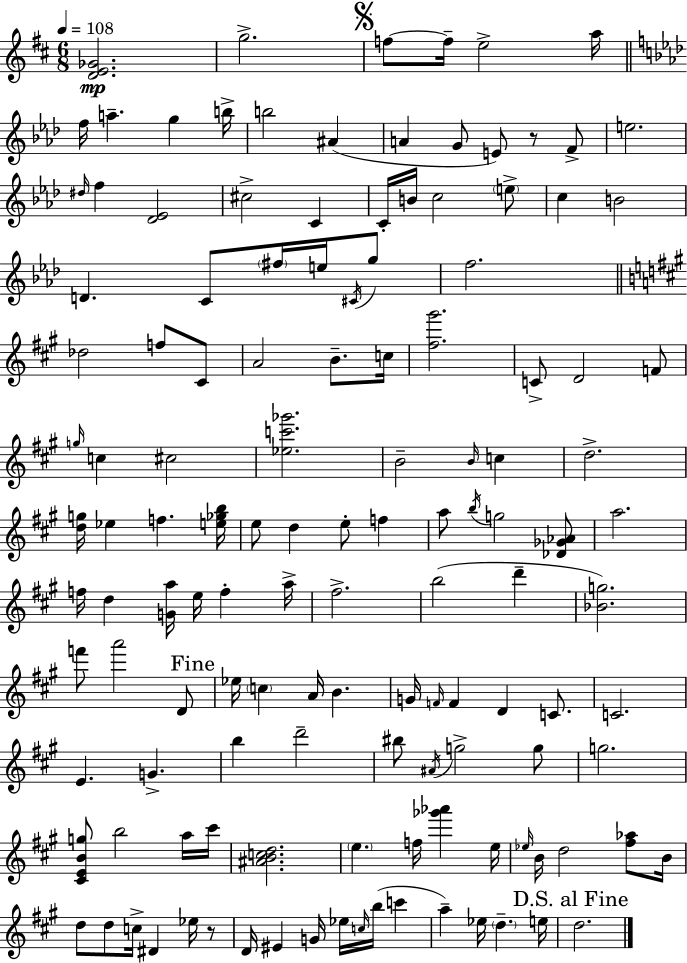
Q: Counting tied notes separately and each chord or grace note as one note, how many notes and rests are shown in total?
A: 131